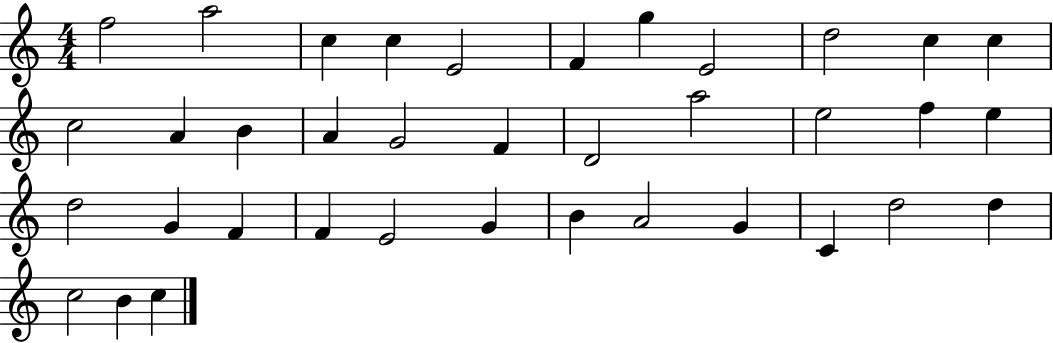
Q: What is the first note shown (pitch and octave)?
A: F5